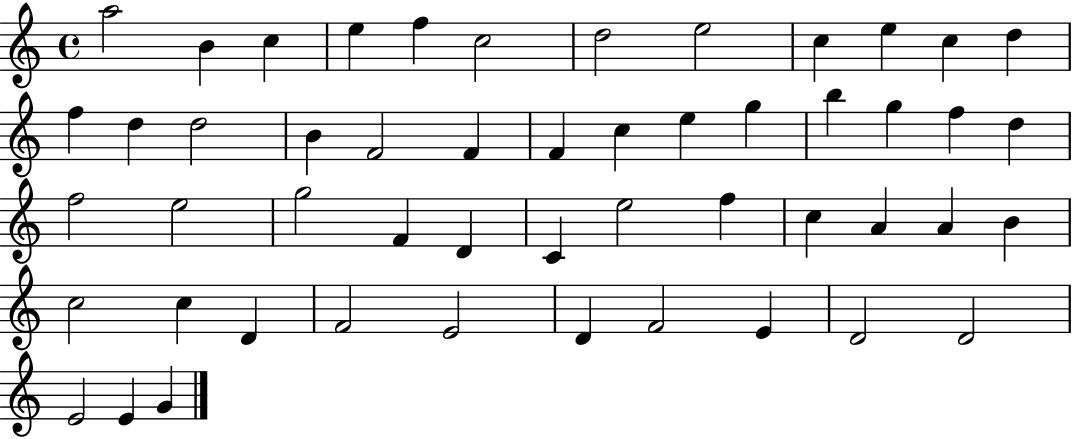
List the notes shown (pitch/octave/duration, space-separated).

A5/h B4/q C5/q E5/q F5/q C5/h D5/h E5/h C5/q E5/q C5/q D5/q F5/q D5/q D5/h B4/q F4/h F4/q F4/q C5/q E5/q G5/q B5/q G5/q F5/q D5/q F5/h E5/h G5/h F4/q D4/q C4/q E5/h F5/q C5/q A4/q A4/q B4/q C5/h C5/q D4/q F4/h E4/h D4/q F4/h E4/q D4/h D4/h E4/h E4/q G4/q